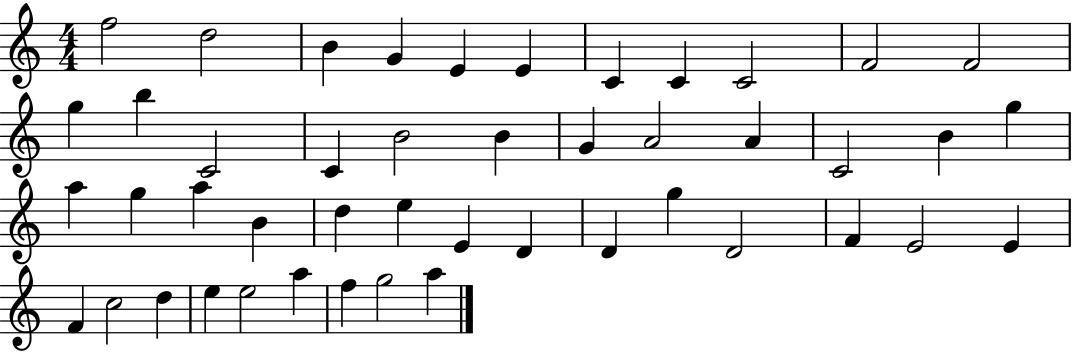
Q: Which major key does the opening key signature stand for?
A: C major